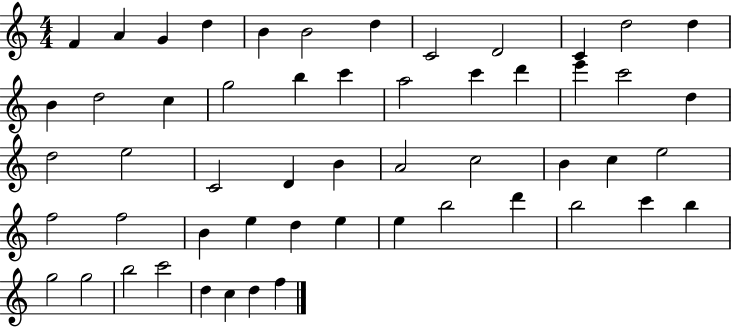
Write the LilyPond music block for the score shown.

{
  \clef treble
  \numericTimeSignature
  \time 4/4
  \key c \major
  f'4 a'4 g'4 d''4 | b'4 b'2 d''4 | c'2 d'2 | c'4 d''2 d''4 | \break b'4 d''2 c''4 | g''2 b''4 c'''4 | a''2 c'''4 d'''4 | e'''4 c'''2 d''4 | \break d''2 e''2 | c'2 d'4 b'4 | a'2 c''2 | b'4 c''4 e''2 | \break f''2 f''2 | b'4 e''4 d''4 e''4 | e''4 b''2 d'''4 | b''2 c'''4 b''4 | \break g''2 g''2 | b''2 c'''2 | d''4 c''4 d''4 f''4 | \bar "|."
}